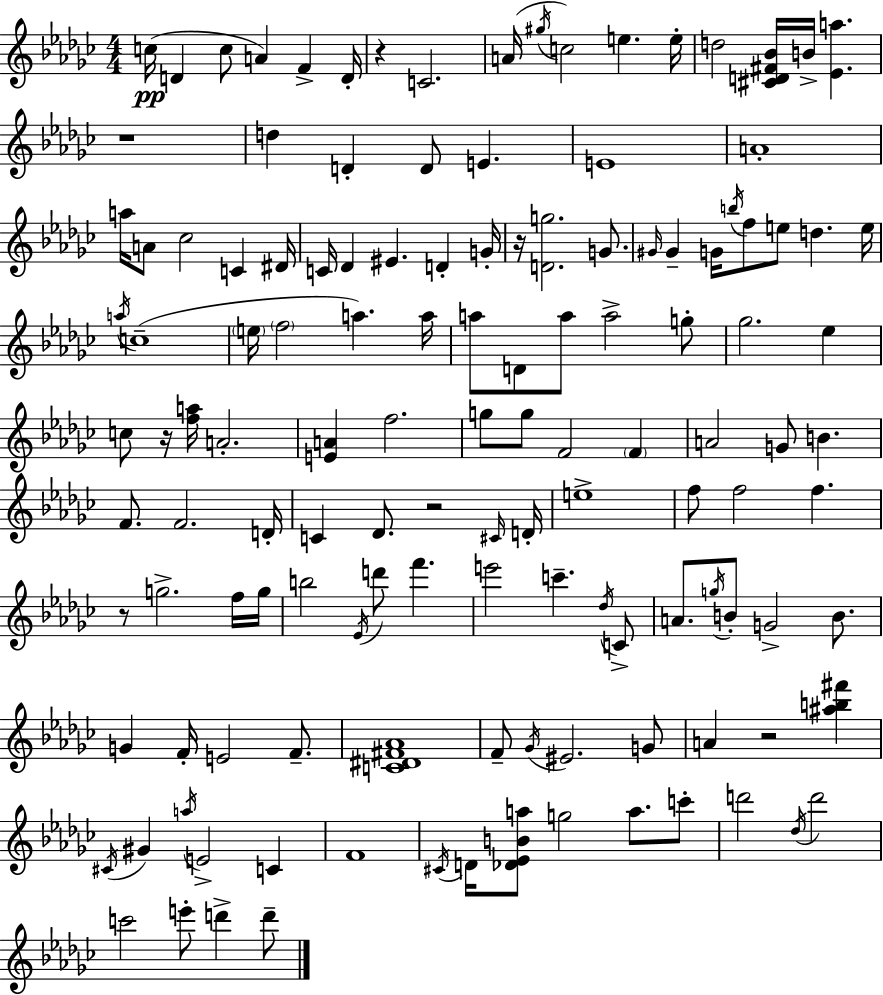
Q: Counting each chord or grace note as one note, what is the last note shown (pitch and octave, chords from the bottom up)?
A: D6